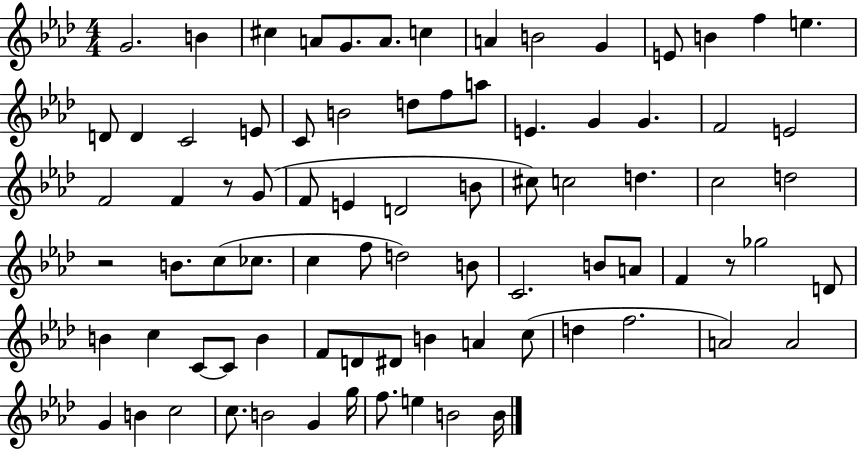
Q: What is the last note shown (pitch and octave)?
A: B4